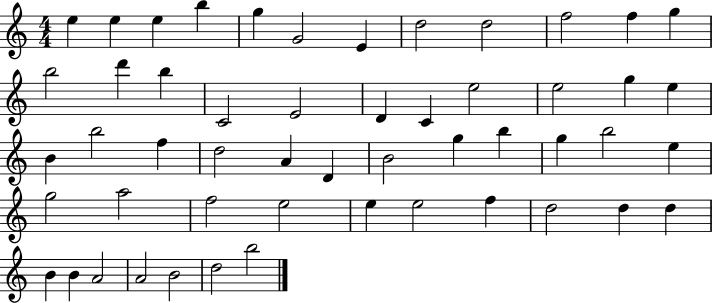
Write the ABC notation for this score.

X:1
T:
M:4/4
L:1/8
K:C
e2 e2 e2 b2 | g2 G4 E2 | d4 d4 | f4 f2 g2 |
b4 d'2 b2 | C4 E4 | D2 C2 e4 | e4 g2 e2 |
B2 b4 f2 | d4 A2 D2 | B4 g2 b2 | g2 b4 e2 |
g4 a4 | f4 e4 | e2 e4 f2 | d4 d2 d2 |
B2 B2 A4 | A4 B4 | d4 b4 |]